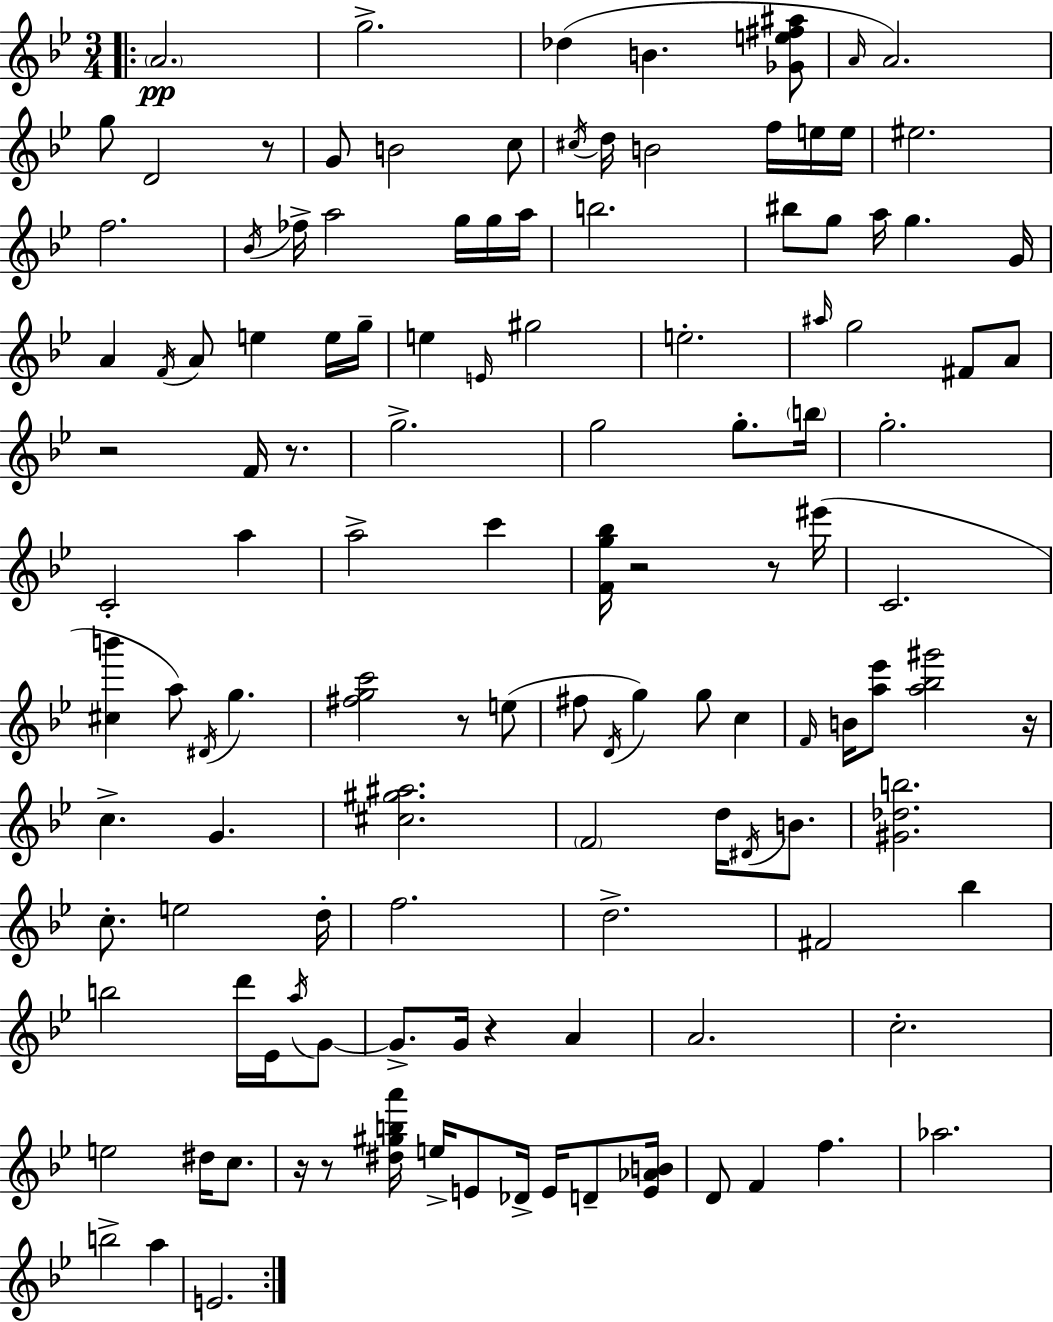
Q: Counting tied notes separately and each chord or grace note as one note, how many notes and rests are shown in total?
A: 126